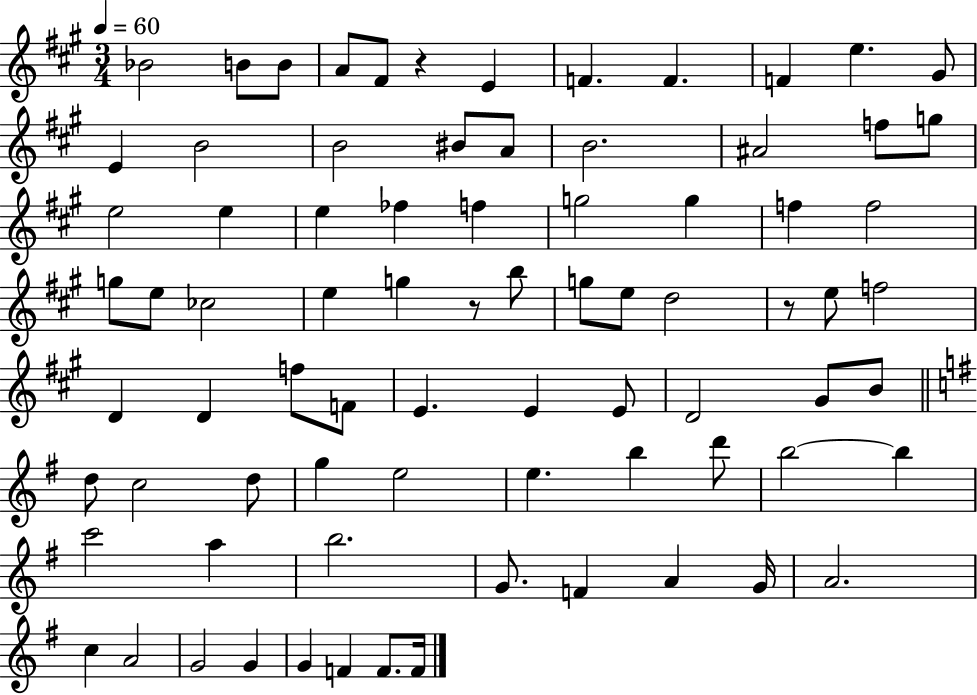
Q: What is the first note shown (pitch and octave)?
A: Bb4